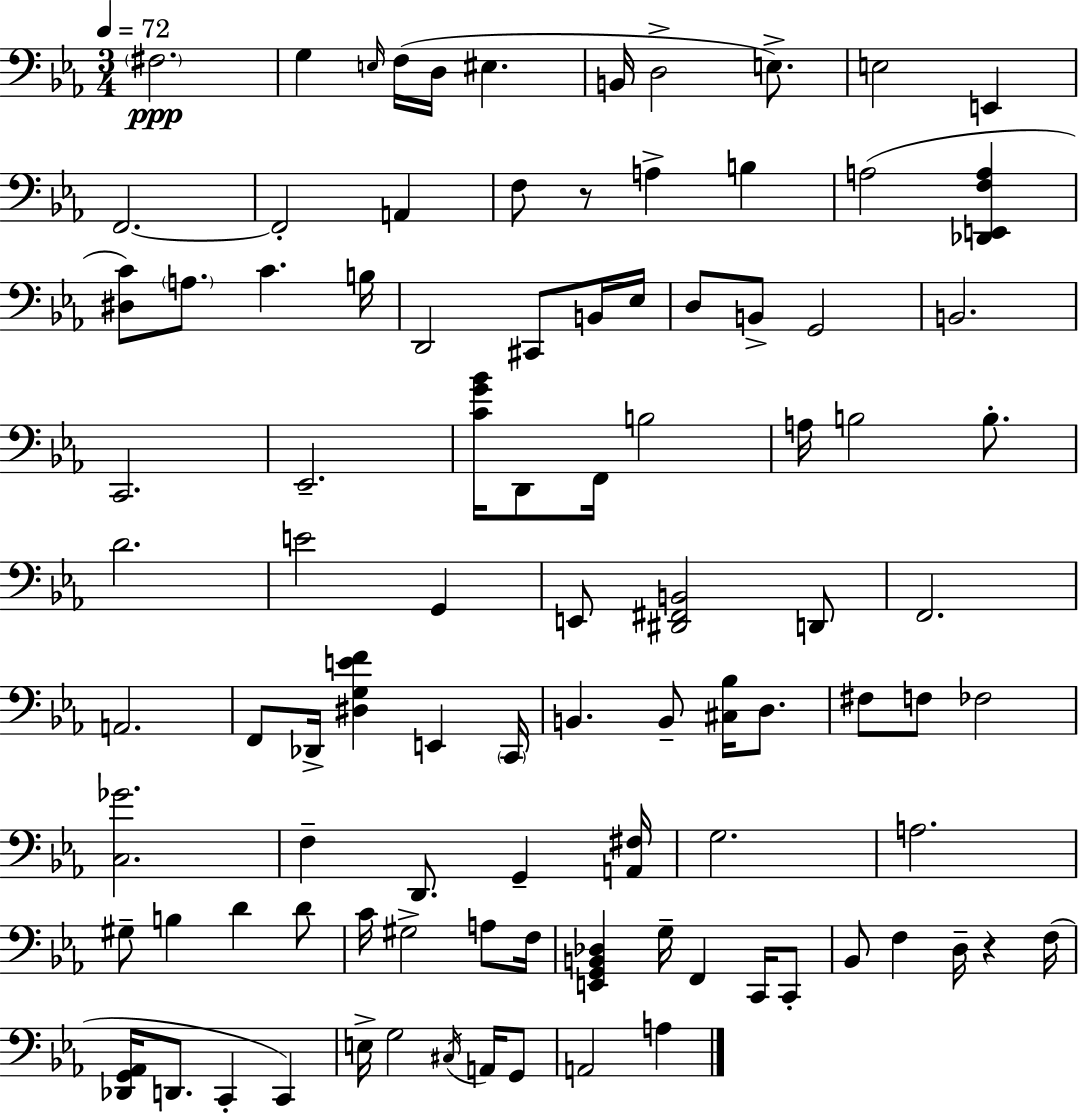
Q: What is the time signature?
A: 3/4